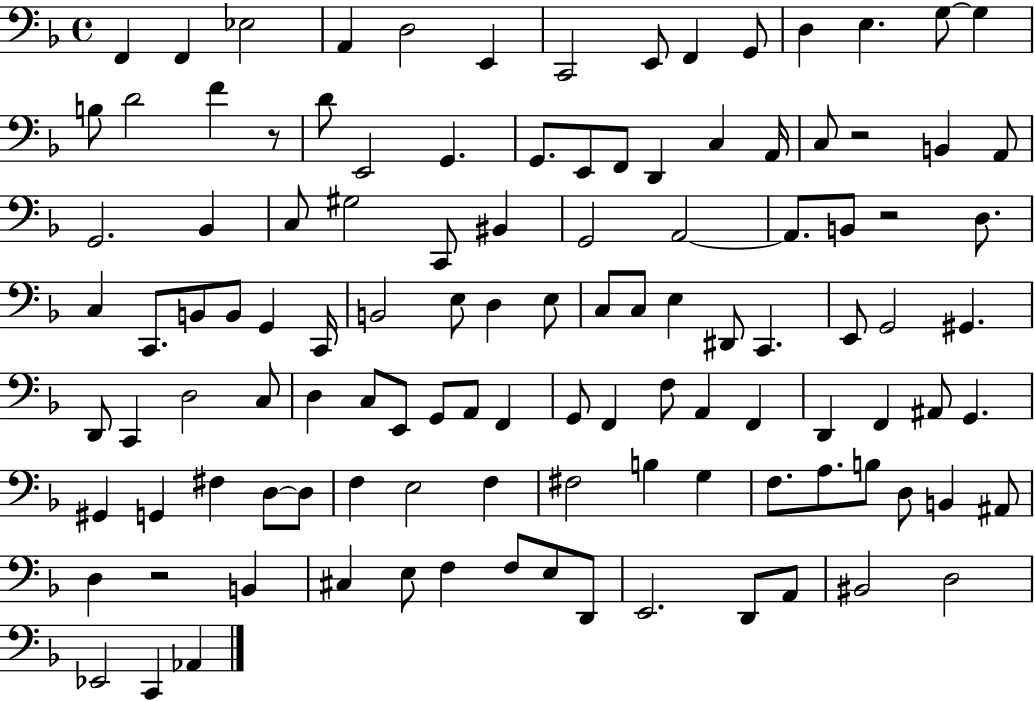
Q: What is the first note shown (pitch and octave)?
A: F2